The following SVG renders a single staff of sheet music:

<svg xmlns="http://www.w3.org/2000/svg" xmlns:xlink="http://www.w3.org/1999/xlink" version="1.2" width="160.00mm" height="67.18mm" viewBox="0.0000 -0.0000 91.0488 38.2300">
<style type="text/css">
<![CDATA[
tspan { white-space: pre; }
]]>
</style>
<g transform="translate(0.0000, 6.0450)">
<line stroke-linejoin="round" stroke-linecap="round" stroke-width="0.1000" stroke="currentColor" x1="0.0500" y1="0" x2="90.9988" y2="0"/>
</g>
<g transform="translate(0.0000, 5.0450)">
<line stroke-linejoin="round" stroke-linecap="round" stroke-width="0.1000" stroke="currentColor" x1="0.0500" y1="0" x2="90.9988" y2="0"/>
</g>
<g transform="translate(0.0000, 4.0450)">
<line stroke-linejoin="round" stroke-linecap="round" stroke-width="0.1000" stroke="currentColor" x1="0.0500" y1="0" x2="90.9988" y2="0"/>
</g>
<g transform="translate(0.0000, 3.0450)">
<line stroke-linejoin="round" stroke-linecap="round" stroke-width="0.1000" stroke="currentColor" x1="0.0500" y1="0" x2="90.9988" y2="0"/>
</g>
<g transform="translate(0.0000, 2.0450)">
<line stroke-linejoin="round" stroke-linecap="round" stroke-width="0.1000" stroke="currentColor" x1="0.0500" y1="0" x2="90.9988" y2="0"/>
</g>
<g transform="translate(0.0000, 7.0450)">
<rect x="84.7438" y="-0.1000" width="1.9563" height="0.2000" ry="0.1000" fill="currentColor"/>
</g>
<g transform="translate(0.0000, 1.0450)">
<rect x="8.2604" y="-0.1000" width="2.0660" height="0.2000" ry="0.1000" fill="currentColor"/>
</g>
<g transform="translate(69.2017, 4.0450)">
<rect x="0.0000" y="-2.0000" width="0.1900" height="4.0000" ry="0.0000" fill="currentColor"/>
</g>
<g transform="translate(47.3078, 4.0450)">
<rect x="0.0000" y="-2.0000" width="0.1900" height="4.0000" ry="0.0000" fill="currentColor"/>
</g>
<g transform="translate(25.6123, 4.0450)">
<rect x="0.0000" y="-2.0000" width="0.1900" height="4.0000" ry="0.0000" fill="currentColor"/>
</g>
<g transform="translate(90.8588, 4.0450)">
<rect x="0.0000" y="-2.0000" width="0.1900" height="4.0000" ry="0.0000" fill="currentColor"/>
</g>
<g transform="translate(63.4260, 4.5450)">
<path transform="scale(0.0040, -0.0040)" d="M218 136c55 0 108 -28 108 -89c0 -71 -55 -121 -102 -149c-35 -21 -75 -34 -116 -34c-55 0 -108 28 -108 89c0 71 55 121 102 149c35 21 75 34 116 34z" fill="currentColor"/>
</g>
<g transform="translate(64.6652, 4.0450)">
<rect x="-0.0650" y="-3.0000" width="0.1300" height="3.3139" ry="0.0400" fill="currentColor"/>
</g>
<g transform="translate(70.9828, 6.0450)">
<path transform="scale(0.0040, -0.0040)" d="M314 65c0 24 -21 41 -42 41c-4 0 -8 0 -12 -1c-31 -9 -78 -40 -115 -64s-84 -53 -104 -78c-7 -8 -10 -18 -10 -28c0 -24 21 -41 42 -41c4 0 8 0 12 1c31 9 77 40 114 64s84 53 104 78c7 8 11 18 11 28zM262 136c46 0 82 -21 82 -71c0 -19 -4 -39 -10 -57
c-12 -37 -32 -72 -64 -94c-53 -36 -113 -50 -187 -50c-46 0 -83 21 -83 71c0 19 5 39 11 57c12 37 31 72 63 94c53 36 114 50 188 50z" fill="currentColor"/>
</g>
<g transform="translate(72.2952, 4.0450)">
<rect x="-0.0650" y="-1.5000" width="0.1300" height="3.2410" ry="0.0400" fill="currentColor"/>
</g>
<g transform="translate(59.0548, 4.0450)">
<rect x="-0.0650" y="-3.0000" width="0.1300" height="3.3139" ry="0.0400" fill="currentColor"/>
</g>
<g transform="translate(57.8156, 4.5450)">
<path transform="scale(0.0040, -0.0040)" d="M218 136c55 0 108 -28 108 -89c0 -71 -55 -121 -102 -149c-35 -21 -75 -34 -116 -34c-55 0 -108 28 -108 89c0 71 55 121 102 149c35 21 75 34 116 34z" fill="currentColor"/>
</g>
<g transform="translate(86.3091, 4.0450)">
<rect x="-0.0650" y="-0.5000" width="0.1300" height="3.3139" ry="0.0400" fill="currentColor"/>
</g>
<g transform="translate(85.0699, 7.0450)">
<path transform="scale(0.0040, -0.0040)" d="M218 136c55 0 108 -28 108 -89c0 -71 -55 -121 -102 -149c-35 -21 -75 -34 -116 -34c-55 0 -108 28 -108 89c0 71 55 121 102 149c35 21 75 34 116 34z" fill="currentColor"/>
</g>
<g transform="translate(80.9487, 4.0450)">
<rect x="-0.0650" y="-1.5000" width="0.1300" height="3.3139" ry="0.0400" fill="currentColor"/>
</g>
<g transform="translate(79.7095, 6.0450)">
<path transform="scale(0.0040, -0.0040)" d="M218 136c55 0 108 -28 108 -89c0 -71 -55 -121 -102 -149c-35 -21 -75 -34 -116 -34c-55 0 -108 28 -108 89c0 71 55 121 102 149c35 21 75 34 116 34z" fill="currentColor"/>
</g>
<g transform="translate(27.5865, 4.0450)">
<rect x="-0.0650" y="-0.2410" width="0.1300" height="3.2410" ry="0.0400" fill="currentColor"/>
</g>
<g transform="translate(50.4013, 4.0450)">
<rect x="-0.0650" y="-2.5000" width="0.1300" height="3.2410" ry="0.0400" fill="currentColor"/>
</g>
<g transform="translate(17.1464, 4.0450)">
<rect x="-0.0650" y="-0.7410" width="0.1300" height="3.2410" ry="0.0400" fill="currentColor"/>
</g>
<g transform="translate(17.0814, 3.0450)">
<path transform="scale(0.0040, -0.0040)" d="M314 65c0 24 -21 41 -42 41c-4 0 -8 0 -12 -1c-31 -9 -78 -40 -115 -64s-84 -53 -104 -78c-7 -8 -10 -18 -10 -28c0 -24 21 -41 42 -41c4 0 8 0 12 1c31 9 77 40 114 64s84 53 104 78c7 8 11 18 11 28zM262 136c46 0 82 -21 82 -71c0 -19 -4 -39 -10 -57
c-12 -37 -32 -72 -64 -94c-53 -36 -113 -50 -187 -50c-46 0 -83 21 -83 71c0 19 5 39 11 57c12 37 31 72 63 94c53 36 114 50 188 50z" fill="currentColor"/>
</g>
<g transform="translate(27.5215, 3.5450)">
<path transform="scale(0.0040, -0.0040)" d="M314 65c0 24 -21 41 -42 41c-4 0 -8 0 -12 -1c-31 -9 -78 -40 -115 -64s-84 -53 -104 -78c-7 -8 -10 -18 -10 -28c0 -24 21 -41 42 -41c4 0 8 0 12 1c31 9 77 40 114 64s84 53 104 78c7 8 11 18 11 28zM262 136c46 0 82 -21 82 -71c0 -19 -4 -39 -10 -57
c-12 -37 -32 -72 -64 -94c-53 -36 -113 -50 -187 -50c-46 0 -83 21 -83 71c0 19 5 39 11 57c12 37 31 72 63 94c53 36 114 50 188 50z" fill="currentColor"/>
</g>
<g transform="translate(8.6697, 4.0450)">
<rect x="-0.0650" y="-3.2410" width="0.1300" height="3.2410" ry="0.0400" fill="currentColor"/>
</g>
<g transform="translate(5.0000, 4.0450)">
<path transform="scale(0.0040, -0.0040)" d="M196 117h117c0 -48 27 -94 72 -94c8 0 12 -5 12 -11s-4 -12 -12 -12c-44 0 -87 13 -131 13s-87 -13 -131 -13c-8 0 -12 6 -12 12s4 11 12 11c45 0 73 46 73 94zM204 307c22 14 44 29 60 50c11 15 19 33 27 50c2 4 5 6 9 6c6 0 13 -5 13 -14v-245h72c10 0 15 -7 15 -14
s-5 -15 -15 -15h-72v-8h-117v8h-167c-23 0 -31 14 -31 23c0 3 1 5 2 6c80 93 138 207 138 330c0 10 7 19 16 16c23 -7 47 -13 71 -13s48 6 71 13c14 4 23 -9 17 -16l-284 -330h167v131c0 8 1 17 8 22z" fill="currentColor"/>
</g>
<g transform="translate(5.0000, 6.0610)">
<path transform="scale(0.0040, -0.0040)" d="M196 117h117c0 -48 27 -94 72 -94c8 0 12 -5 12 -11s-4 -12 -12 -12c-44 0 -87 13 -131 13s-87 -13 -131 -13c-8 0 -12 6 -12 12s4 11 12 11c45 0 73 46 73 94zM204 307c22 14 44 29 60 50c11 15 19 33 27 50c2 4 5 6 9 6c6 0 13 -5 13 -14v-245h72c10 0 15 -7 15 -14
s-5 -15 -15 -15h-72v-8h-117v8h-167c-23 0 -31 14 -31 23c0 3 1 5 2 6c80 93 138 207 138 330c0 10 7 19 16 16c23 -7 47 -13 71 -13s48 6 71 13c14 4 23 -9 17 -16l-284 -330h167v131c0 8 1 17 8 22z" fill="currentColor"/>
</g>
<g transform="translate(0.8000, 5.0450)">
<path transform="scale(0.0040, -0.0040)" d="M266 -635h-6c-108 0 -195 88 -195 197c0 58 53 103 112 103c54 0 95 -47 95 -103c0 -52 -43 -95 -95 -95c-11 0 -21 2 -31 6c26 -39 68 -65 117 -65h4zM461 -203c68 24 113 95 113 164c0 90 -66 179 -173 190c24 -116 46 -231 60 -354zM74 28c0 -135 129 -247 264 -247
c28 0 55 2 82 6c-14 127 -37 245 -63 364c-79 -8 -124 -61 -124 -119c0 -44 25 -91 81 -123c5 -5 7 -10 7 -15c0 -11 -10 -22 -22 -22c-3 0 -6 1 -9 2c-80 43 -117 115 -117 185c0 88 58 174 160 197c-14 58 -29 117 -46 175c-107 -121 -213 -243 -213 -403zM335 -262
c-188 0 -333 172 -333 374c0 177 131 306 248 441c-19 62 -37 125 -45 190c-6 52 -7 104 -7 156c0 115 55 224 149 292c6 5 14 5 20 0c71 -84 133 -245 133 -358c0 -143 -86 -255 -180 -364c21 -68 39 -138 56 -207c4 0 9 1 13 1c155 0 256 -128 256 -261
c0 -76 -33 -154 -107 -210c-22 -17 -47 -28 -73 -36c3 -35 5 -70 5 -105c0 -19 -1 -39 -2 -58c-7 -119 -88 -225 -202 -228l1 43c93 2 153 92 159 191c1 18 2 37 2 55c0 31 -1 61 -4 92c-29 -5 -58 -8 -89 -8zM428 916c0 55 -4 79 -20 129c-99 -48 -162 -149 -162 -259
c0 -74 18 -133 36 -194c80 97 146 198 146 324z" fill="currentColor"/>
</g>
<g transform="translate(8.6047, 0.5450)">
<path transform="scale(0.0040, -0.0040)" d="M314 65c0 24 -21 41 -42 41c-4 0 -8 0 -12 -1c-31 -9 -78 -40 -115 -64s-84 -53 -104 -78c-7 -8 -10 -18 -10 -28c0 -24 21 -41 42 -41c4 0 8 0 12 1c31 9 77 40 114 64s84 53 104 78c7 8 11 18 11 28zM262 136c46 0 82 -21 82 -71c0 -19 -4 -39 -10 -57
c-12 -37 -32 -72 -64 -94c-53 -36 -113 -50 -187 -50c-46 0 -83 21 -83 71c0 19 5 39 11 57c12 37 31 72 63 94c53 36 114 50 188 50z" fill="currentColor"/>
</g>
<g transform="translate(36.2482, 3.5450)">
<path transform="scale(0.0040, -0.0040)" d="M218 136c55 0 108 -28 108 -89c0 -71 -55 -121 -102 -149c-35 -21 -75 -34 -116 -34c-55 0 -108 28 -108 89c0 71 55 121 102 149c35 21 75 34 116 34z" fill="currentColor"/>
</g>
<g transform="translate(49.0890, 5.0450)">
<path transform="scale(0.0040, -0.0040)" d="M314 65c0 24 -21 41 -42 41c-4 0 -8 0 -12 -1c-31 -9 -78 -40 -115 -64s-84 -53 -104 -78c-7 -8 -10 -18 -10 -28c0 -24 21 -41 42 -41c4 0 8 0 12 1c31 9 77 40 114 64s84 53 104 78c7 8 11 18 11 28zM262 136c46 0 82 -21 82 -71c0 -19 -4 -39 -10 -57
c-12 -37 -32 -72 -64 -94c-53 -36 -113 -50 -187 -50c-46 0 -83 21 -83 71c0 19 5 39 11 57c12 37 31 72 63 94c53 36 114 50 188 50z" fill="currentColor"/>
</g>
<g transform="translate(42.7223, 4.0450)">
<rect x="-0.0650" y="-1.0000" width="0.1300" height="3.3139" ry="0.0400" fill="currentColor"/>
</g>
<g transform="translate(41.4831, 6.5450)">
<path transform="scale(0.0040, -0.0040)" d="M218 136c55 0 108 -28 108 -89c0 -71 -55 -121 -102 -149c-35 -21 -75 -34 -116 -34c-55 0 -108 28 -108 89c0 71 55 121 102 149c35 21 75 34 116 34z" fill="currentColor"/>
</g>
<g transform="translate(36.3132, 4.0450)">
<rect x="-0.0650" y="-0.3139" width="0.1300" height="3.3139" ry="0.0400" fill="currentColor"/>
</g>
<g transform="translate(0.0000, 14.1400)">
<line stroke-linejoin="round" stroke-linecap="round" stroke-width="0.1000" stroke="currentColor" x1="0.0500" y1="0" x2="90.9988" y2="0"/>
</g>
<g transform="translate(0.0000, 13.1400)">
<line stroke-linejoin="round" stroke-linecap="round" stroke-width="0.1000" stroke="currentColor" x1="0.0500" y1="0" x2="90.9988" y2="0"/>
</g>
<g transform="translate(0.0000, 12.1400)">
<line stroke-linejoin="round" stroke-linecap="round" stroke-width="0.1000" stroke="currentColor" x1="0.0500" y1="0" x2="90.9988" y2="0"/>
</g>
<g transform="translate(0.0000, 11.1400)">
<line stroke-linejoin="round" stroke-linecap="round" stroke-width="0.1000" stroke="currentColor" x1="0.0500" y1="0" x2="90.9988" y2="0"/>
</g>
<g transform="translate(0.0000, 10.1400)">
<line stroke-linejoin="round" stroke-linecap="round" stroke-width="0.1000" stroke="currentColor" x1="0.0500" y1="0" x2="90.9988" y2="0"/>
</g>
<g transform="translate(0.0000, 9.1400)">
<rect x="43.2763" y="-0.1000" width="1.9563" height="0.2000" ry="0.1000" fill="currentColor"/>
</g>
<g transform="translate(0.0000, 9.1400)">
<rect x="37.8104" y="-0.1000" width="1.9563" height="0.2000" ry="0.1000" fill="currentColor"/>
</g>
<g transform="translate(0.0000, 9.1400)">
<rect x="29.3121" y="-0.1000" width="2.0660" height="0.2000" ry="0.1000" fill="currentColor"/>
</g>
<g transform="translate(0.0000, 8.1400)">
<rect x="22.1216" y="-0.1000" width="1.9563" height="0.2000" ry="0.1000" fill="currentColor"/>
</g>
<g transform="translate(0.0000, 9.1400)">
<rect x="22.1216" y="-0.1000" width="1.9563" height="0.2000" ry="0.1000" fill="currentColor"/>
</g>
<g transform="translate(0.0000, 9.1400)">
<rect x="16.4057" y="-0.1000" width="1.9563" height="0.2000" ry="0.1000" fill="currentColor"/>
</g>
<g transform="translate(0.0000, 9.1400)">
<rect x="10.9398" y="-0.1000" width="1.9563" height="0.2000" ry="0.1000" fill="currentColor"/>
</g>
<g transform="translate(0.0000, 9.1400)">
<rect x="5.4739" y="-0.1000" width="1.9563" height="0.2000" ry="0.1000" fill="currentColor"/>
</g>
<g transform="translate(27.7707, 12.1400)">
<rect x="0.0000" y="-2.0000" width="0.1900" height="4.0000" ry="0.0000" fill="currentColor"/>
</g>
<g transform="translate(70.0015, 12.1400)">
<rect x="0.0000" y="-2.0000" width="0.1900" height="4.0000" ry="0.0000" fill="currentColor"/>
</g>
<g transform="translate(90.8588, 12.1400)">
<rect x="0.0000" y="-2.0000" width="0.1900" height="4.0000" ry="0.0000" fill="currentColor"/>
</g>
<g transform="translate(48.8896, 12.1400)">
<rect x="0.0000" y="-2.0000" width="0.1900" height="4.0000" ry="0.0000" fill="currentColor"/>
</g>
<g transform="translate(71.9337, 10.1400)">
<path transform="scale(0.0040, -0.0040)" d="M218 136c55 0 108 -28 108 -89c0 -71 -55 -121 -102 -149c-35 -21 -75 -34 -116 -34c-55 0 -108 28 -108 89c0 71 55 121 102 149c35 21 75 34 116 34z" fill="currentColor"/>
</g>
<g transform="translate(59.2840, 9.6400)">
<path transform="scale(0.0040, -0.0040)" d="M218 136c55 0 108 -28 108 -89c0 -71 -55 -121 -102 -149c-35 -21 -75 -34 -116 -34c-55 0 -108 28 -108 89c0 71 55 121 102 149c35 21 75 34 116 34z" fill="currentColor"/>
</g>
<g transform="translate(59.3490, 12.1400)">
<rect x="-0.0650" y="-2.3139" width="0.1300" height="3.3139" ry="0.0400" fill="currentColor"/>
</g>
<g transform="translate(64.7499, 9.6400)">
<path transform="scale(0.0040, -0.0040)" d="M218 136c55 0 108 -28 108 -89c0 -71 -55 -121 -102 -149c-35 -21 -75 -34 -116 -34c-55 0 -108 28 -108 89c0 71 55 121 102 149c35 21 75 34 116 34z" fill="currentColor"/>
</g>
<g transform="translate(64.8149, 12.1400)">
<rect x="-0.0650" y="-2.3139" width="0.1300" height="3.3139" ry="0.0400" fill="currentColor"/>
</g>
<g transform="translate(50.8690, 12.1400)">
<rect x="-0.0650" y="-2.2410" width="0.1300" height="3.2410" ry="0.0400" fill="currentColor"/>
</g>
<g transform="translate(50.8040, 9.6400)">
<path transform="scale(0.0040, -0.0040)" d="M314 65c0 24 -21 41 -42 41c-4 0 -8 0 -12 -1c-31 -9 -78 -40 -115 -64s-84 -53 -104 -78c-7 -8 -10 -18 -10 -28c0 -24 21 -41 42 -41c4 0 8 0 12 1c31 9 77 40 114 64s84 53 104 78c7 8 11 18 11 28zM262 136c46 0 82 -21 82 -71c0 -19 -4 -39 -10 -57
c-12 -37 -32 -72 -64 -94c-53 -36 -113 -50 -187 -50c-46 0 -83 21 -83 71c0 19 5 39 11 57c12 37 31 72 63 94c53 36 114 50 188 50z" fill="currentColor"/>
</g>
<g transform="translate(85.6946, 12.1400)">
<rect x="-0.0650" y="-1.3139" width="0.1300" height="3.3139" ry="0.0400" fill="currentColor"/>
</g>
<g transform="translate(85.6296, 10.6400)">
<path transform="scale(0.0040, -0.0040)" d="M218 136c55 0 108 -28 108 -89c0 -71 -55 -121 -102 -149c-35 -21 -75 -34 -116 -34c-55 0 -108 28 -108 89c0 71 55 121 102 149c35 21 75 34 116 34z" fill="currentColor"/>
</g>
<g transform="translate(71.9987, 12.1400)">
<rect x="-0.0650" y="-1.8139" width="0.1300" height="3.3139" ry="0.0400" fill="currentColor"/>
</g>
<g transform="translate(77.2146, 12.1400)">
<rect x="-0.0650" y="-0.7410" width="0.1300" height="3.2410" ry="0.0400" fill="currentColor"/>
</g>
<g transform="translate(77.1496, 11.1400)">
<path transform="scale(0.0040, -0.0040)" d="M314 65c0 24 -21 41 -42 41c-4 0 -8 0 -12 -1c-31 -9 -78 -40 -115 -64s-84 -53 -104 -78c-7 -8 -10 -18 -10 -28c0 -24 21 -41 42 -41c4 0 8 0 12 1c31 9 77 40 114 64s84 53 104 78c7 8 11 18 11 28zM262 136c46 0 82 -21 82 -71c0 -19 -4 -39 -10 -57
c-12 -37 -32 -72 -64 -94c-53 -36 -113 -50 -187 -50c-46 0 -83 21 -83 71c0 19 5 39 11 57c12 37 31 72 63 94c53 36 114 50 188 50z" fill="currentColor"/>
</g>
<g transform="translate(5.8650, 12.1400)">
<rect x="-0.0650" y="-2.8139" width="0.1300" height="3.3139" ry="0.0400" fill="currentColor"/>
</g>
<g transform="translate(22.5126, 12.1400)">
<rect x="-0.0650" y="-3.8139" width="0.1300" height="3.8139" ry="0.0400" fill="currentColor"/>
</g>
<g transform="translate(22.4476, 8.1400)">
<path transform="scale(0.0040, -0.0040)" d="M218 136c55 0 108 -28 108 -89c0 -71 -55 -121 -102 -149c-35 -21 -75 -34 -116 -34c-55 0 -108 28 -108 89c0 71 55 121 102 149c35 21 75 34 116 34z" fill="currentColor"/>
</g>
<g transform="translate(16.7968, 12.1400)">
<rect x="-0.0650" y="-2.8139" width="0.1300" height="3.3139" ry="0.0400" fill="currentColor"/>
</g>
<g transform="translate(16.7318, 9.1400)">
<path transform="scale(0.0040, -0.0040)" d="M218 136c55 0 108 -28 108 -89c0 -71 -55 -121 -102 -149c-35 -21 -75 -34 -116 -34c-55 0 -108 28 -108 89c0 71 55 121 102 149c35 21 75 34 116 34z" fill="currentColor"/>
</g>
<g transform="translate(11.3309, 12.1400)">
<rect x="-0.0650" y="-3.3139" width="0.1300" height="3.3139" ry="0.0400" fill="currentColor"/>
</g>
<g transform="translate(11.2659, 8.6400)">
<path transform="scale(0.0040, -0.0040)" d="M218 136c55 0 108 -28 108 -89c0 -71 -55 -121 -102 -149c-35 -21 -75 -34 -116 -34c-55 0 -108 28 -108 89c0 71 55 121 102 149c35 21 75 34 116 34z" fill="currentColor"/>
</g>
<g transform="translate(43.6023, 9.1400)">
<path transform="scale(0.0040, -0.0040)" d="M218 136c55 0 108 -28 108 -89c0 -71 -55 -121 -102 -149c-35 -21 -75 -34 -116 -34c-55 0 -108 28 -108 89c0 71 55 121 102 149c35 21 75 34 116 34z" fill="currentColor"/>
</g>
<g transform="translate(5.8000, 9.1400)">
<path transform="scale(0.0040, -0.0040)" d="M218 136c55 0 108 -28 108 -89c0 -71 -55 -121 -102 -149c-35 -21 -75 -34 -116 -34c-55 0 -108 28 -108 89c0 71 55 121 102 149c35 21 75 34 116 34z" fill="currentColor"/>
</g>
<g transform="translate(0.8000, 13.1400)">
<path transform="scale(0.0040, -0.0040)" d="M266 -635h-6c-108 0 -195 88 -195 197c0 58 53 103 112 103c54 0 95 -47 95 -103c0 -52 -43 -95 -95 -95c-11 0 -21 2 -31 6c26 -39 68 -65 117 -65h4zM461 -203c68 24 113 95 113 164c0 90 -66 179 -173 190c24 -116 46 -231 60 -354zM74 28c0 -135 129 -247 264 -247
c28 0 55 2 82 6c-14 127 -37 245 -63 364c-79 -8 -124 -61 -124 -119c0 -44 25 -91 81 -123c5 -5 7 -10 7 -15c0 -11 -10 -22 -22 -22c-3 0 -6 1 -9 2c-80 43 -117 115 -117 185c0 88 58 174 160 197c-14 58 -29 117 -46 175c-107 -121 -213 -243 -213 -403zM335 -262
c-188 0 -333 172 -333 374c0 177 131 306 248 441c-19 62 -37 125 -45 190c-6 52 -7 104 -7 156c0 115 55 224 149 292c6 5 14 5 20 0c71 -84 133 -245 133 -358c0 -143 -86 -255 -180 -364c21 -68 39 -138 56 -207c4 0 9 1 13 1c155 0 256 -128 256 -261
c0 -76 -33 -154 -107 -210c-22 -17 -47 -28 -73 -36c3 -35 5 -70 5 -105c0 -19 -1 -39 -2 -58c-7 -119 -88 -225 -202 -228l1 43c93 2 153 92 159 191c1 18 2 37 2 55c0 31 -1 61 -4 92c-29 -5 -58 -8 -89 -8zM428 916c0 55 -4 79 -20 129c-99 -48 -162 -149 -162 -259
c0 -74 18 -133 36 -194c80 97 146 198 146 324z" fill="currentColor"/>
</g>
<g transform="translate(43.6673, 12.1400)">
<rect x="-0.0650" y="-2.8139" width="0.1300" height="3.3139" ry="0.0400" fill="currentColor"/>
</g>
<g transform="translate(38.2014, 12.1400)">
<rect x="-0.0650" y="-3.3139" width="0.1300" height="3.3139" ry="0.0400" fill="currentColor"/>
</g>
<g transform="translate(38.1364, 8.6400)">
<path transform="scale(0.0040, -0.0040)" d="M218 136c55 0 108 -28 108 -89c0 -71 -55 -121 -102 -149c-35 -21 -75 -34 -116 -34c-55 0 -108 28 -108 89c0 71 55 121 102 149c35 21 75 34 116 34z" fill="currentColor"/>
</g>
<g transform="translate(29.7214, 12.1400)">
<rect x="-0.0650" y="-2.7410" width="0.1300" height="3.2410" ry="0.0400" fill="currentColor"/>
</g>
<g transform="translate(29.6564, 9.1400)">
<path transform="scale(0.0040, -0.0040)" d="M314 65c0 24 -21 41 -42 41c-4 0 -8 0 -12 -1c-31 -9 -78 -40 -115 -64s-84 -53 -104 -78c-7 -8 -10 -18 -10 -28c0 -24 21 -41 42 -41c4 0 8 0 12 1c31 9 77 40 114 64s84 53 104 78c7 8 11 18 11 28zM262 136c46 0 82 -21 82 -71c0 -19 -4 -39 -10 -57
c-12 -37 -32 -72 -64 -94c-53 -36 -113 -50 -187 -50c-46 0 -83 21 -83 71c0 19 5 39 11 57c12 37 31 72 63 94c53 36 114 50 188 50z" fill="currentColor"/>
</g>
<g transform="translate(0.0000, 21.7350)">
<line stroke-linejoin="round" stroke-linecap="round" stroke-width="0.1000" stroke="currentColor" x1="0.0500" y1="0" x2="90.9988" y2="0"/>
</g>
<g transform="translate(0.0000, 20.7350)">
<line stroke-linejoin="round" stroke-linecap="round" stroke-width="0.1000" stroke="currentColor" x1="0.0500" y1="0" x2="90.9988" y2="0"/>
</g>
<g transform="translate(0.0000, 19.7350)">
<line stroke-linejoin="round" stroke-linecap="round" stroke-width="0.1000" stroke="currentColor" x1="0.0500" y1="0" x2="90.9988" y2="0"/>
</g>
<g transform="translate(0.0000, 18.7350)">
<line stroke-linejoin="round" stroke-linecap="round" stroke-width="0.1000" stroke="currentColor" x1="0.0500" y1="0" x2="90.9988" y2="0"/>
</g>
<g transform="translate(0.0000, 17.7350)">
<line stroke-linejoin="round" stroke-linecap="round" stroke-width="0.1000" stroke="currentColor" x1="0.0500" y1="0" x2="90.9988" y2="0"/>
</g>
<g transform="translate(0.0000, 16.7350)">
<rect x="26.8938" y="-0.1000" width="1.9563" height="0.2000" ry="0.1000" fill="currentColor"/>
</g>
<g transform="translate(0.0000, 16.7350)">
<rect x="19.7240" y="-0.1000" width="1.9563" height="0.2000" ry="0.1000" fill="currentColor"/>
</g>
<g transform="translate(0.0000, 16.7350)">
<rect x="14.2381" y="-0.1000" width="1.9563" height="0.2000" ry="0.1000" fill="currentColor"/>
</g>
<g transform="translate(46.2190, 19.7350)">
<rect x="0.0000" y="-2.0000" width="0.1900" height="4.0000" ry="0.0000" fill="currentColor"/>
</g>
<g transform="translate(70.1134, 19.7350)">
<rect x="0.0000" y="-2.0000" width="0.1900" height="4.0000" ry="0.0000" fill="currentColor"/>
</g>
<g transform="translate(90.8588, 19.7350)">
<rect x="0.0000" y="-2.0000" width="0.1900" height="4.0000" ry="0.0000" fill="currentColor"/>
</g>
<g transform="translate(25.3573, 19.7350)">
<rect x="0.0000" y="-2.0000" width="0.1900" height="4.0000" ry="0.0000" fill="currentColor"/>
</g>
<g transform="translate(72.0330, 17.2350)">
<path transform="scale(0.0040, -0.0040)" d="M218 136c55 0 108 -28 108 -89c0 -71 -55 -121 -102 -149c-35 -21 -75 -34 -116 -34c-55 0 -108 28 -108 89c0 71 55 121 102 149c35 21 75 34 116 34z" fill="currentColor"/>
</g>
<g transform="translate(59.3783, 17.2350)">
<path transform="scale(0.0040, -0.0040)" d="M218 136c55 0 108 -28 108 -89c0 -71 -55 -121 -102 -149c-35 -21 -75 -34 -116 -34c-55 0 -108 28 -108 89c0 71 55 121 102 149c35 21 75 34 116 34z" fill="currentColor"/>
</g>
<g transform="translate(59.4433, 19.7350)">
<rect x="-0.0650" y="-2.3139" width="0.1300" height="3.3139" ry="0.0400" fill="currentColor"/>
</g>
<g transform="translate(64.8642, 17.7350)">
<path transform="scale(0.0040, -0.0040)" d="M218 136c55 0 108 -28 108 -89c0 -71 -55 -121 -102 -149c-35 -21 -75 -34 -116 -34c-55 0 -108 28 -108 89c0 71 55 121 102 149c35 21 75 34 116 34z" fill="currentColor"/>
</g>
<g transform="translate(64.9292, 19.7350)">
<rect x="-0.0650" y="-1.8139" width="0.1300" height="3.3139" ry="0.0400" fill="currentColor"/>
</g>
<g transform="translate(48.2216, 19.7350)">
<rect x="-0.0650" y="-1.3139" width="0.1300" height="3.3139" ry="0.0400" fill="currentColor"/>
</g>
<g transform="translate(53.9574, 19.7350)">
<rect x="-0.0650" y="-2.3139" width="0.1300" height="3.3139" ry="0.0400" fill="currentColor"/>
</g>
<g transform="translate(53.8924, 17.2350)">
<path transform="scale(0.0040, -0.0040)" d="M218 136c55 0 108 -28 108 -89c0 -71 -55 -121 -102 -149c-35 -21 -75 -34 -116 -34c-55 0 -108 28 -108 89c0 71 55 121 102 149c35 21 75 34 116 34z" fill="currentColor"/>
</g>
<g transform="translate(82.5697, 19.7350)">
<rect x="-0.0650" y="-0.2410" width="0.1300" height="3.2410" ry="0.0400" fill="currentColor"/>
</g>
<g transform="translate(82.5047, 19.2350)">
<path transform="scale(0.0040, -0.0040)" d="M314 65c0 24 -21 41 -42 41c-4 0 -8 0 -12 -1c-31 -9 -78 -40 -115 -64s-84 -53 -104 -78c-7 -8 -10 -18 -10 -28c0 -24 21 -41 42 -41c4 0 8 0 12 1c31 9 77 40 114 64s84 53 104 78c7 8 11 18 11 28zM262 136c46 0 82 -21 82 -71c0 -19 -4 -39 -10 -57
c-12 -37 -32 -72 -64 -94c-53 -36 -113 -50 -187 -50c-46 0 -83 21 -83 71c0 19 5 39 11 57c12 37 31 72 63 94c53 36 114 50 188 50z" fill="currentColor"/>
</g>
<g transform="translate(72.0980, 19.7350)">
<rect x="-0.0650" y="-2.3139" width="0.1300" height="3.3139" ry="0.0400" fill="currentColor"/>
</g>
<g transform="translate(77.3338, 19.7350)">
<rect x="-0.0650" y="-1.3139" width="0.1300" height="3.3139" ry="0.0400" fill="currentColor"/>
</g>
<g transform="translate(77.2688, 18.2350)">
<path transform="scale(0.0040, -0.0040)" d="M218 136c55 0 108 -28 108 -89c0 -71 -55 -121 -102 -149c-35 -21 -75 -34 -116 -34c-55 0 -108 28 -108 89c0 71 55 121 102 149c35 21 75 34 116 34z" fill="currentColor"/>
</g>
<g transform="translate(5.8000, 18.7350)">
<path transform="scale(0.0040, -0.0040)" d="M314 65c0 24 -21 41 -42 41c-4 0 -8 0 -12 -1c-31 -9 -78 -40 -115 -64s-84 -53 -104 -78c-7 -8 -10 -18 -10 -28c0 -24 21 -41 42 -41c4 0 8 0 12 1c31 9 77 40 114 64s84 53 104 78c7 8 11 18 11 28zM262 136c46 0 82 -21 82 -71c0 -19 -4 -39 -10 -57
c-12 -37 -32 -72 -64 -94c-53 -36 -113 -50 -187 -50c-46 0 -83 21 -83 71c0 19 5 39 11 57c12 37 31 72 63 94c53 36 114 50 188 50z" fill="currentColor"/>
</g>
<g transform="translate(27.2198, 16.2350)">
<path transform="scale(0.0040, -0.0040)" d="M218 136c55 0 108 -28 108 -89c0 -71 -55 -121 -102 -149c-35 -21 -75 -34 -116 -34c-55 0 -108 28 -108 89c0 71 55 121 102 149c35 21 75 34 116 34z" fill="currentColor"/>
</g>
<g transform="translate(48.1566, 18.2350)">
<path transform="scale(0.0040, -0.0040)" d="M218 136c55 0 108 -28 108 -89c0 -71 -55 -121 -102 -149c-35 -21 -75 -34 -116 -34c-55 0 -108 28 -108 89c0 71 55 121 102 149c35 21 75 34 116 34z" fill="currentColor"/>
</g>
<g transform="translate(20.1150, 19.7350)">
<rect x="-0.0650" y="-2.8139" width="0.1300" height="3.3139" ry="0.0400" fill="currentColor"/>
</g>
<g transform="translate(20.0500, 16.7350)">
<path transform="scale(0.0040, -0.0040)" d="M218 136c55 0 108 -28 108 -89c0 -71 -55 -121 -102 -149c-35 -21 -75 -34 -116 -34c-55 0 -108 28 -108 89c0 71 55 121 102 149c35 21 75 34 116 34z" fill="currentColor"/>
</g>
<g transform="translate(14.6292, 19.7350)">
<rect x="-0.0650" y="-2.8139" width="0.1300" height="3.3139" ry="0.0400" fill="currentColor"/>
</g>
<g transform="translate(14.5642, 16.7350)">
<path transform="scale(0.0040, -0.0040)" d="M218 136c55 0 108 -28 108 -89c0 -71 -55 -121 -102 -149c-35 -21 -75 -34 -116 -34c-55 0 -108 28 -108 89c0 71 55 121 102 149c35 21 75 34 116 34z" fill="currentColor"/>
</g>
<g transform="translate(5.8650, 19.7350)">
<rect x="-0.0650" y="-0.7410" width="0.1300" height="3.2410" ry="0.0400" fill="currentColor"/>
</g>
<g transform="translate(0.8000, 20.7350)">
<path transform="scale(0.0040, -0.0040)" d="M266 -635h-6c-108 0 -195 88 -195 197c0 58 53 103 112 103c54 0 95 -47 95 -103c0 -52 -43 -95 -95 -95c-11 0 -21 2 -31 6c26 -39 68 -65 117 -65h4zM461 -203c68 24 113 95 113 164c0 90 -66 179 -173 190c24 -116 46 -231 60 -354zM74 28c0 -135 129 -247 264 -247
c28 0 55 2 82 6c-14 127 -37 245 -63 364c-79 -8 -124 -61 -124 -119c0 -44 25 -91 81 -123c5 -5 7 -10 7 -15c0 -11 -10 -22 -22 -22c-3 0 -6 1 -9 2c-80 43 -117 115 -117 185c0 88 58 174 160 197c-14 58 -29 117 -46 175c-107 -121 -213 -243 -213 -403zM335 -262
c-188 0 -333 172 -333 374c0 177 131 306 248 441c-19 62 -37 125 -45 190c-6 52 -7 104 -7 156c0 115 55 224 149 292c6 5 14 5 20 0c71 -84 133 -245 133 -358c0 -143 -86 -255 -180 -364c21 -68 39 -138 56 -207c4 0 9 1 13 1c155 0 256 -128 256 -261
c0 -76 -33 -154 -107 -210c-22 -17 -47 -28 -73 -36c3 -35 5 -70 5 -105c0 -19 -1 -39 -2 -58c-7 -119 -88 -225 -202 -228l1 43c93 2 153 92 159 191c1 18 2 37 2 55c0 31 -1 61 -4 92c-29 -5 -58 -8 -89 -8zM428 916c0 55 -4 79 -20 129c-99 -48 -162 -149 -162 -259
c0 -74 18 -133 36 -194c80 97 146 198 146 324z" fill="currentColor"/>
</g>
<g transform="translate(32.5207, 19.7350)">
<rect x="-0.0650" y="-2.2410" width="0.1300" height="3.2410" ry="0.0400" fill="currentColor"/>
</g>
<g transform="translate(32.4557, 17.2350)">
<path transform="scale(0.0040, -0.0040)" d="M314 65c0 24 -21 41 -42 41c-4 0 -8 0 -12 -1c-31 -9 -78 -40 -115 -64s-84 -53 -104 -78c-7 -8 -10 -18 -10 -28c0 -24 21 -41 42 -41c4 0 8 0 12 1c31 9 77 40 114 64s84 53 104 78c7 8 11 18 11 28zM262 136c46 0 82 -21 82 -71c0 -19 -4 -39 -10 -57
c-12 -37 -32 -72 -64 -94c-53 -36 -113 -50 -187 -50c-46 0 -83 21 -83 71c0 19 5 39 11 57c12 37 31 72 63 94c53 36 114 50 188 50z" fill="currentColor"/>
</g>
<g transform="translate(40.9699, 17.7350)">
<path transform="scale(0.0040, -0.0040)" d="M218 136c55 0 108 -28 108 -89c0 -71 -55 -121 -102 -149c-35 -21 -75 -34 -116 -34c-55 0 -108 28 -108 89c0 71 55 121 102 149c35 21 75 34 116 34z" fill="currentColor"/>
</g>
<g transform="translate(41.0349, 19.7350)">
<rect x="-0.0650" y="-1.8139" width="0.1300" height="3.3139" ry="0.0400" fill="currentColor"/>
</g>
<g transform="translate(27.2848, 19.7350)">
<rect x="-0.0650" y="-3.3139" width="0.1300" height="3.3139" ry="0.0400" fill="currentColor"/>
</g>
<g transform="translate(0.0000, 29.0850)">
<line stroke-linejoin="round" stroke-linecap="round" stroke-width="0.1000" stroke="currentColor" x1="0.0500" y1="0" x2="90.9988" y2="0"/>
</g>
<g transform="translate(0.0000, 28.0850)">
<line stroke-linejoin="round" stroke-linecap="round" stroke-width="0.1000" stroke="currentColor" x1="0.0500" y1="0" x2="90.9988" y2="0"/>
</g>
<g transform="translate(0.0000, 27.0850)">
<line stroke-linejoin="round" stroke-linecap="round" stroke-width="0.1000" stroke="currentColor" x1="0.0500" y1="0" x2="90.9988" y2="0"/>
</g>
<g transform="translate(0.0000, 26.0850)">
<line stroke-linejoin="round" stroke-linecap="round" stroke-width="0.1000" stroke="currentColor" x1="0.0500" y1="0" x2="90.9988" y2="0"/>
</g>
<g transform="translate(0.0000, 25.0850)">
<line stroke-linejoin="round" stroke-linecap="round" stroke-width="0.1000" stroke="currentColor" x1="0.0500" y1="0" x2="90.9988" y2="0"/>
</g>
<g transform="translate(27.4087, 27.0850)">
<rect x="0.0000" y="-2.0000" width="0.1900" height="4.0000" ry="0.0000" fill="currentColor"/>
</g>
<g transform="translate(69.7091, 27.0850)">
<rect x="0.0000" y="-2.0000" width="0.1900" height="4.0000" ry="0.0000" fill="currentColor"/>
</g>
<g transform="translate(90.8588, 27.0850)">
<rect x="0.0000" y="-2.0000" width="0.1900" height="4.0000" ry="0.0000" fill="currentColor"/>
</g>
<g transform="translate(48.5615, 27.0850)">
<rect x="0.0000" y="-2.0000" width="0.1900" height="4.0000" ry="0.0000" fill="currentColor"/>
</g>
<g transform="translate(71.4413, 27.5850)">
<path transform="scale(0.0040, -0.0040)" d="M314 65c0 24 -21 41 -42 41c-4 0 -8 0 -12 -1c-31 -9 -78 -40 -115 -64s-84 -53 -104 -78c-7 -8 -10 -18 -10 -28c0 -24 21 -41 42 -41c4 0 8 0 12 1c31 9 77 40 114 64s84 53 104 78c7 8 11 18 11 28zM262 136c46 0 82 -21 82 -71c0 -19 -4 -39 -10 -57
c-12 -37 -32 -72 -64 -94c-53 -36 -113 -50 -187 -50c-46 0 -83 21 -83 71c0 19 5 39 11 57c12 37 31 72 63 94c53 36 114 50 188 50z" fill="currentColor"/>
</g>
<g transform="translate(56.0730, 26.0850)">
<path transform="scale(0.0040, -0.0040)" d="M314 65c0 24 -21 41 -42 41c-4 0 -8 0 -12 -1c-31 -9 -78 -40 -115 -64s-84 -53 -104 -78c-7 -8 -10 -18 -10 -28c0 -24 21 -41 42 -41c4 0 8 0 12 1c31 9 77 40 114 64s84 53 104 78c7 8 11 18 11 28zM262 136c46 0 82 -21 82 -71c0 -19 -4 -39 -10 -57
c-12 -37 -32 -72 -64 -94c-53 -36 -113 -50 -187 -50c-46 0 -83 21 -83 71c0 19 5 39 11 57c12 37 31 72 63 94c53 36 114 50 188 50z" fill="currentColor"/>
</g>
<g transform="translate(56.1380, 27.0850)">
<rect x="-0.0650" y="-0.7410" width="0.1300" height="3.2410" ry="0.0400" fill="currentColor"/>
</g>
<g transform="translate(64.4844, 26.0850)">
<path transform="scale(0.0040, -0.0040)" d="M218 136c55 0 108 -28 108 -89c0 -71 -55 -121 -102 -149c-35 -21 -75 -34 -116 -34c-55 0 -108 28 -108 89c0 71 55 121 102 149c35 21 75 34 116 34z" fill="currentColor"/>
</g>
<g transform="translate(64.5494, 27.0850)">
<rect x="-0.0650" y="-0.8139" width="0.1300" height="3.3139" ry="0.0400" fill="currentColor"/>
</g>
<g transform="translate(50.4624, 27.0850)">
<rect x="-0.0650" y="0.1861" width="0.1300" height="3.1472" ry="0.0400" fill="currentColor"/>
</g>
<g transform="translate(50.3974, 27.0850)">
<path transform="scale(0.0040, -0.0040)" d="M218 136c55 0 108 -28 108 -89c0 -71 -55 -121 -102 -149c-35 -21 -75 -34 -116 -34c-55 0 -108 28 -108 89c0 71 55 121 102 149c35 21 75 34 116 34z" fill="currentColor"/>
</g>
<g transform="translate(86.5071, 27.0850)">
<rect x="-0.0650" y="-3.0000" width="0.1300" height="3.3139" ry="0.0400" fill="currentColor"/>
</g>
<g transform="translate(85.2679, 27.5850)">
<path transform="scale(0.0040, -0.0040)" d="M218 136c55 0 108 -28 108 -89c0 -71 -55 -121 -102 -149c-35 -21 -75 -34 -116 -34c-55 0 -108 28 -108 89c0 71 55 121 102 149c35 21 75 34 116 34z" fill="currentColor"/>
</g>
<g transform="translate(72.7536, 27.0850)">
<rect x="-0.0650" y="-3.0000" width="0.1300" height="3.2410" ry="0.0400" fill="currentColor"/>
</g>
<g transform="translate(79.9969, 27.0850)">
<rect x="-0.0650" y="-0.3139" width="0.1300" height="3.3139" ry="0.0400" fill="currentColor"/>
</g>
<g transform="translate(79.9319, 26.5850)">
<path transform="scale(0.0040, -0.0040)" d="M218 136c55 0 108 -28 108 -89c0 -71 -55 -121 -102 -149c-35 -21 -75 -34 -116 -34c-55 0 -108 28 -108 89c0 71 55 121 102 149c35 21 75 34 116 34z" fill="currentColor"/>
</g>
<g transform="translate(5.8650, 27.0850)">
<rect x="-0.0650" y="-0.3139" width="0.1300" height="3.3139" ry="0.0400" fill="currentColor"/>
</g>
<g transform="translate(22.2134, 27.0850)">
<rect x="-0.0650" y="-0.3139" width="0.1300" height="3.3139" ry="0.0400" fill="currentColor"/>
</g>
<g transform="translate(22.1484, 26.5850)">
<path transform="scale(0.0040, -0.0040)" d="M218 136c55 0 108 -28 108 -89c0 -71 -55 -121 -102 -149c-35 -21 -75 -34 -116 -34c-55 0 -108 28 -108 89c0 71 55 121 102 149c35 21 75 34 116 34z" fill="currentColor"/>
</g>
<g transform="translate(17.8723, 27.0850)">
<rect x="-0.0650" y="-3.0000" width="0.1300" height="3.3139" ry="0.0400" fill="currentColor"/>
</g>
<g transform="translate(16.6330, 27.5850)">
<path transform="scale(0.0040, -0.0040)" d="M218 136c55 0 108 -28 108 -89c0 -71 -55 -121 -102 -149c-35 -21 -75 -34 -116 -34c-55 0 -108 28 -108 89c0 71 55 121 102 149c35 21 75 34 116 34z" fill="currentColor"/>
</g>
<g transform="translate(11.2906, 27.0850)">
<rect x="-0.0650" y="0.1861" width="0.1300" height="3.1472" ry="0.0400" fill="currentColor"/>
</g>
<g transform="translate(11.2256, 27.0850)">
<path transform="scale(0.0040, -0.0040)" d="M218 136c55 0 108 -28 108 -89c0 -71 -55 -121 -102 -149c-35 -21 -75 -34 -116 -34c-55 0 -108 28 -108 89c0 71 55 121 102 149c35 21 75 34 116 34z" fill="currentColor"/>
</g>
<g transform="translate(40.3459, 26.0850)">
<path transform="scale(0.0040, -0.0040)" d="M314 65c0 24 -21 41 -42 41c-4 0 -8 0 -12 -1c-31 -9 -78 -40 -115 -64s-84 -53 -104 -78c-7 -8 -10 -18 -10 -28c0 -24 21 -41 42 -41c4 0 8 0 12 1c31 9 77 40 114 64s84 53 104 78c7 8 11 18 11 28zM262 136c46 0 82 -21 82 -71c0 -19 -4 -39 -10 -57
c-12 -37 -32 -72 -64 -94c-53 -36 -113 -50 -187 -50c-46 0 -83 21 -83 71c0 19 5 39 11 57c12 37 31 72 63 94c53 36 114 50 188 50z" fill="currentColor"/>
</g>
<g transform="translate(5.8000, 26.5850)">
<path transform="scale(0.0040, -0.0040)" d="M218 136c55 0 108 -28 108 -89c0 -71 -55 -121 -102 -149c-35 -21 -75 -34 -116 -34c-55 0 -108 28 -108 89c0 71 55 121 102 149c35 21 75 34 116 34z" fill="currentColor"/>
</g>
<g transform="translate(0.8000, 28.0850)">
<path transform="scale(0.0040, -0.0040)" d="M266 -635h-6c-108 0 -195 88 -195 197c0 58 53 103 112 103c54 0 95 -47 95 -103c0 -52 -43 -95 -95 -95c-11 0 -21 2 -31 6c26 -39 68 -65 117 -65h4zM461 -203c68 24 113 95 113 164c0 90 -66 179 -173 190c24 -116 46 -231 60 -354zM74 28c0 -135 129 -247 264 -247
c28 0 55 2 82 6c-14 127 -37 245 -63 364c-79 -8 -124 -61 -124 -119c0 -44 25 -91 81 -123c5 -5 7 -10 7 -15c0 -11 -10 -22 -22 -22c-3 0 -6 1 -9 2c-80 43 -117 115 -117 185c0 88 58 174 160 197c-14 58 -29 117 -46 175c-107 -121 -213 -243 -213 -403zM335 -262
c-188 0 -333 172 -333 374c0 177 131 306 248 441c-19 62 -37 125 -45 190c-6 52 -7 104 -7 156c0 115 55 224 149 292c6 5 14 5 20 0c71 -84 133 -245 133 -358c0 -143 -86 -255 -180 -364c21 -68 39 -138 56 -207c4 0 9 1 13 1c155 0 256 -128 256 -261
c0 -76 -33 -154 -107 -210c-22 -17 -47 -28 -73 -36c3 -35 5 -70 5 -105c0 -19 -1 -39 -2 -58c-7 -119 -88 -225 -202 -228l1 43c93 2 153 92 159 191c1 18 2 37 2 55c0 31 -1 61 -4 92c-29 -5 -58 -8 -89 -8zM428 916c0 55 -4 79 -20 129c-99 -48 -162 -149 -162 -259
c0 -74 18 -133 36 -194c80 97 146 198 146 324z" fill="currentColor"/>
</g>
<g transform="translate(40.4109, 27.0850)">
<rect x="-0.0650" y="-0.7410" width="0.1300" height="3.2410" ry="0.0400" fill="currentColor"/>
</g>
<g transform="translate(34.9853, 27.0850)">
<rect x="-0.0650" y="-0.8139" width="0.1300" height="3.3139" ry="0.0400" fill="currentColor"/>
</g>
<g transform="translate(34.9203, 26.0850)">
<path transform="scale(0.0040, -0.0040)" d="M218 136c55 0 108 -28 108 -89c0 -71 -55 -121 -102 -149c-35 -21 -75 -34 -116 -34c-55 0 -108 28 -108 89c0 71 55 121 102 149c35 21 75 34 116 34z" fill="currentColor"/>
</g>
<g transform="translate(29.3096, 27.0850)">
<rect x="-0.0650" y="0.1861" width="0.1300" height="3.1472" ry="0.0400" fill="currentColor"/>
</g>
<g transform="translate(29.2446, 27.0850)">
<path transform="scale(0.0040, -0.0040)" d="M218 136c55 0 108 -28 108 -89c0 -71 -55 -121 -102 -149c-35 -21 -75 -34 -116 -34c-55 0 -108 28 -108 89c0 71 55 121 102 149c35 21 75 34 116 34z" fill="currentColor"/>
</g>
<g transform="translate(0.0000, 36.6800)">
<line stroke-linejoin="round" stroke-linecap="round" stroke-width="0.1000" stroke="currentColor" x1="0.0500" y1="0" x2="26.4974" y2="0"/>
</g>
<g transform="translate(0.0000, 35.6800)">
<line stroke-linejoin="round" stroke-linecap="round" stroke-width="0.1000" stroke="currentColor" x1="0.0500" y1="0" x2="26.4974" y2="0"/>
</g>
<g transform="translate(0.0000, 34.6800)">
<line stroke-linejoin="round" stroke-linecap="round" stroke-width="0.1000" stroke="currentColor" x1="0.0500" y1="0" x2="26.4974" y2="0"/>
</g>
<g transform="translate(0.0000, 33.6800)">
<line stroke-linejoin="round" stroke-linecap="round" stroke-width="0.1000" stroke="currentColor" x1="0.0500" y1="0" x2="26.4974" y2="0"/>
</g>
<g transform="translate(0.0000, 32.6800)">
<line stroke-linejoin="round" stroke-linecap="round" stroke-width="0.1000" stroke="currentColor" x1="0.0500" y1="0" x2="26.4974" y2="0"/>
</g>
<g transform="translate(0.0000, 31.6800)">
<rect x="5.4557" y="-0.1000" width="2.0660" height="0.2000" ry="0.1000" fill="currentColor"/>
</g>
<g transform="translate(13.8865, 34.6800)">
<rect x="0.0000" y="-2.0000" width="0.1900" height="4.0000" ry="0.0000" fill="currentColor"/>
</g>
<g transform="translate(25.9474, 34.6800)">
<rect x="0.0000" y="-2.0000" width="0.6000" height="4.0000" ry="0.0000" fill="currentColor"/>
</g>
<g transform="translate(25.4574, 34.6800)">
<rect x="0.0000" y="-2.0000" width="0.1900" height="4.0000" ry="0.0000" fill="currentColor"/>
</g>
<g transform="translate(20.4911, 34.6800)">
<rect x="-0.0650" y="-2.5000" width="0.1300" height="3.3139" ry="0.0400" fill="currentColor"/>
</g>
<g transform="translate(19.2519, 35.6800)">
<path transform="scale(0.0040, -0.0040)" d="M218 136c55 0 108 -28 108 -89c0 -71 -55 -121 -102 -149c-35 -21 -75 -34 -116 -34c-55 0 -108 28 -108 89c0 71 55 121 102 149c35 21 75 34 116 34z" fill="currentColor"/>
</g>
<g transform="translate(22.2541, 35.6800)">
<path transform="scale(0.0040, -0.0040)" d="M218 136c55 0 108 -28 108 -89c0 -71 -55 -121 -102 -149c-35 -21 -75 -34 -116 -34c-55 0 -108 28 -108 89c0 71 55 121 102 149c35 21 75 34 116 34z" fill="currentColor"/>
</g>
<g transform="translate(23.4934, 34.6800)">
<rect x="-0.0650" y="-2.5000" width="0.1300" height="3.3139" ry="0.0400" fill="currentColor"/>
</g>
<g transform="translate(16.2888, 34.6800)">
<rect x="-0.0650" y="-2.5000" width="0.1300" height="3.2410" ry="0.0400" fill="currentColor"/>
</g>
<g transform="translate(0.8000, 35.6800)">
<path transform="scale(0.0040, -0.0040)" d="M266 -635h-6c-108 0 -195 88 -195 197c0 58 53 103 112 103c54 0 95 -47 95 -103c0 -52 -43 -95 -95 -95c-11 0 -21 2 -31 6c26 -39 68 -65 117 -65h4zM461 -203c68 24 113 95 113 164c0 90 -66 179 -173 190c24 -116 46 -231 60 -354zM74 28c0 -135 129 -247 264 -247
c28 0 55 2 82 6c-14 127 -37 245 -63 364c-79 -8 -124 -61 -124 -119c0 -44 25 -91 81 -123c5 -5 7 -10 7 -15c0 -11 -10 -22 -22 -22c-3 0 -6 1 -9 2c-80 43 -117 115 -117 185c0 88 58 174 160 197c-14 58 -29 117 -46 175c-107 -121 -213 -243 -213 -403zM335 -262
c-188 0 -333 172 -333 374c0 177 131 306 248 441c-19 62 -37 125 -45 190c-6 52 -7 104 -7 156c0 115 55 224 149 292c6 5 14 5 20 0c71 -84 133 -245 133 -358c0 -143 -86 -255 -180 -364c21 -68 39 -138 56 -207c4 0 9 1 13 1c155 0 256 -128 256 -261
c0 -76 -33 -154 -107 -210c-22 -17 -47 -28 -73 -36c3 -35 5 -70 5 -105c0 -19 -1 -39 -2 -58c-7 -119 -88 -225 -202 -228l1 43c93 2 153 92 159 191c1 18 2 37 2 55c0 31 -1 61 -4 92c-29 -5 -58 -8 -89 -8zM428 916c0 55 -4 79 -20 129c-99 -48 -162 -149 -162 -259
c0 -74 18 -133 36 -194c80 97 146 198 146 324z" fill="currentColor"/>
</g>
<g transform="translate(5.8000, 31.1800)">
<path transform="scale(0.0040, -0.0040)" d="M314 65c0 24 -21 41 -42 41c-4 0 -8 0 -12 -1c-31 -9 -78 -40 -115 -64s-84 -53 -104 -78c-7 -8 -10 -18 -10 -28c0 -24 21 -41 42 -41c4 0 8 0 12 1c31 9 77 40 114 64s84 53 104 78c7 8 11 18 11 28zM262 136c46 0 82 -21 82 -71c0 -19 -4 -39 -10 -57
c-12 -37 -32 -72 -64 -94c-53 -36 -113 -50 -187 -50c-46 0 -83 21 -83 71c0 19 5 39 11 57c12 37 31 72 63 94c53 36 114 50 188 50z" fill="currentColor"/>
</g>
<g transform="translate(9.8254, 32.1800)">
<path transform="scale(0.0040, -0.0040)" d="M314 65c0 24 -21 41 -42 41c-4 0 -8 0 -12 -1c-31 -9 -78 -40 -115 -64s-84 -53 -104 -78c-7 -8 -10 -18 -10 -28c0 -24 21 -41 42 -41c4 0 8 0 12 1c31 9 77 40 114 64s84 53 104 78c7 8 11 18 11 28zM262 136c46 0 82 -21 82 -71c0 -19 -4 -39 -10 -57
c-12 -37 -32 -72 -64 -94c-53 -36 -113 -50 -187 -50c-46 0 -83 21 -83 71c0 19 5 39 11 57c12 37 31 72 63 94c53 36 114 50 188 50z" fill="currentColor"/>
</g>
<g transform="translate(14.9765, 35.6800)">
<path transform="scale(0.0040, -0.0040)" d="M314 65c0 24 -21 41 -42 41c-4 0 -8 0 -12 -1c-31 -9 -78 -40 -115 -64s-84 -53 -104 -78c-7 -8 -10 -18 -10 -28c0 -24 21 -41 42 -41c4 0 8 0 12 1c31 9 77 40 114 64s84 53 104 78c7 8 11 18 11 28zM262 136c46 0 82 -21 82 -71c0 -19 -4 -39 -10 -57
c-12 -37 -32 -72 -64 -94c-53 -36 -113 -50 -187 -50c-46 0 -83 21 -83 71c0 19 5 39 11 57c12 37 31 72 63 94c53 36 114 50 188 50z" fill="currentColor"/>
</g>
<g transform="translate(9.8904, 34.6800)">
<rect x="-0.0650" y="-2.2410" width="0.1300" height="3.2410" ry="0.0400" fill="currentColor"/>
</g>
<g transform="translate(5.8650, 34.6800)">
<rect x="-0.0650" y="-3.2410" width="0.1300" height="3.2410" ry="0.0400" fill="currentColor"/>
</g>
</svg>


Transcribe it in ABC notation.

X:1
T:
M:4/4
L:1/8
K:C
b4 d4 | c4 c2 D2 | G4 A2 A2 | E4 E2 C2 |
a2 b2 a2 c'2 | a4 b2 a2 | g4 g2 g2 | f2 d4 e2 |
d4 a2 a2 | b2 g4 f2 | e2 g2 g2 f2 | g2 e2 c4 |
c2 B2 A2 c2 | B2 d2 d4 | B2 d4 d2 | A4 c2 A2 |
b4 g4 | G4 G2 G2 |]